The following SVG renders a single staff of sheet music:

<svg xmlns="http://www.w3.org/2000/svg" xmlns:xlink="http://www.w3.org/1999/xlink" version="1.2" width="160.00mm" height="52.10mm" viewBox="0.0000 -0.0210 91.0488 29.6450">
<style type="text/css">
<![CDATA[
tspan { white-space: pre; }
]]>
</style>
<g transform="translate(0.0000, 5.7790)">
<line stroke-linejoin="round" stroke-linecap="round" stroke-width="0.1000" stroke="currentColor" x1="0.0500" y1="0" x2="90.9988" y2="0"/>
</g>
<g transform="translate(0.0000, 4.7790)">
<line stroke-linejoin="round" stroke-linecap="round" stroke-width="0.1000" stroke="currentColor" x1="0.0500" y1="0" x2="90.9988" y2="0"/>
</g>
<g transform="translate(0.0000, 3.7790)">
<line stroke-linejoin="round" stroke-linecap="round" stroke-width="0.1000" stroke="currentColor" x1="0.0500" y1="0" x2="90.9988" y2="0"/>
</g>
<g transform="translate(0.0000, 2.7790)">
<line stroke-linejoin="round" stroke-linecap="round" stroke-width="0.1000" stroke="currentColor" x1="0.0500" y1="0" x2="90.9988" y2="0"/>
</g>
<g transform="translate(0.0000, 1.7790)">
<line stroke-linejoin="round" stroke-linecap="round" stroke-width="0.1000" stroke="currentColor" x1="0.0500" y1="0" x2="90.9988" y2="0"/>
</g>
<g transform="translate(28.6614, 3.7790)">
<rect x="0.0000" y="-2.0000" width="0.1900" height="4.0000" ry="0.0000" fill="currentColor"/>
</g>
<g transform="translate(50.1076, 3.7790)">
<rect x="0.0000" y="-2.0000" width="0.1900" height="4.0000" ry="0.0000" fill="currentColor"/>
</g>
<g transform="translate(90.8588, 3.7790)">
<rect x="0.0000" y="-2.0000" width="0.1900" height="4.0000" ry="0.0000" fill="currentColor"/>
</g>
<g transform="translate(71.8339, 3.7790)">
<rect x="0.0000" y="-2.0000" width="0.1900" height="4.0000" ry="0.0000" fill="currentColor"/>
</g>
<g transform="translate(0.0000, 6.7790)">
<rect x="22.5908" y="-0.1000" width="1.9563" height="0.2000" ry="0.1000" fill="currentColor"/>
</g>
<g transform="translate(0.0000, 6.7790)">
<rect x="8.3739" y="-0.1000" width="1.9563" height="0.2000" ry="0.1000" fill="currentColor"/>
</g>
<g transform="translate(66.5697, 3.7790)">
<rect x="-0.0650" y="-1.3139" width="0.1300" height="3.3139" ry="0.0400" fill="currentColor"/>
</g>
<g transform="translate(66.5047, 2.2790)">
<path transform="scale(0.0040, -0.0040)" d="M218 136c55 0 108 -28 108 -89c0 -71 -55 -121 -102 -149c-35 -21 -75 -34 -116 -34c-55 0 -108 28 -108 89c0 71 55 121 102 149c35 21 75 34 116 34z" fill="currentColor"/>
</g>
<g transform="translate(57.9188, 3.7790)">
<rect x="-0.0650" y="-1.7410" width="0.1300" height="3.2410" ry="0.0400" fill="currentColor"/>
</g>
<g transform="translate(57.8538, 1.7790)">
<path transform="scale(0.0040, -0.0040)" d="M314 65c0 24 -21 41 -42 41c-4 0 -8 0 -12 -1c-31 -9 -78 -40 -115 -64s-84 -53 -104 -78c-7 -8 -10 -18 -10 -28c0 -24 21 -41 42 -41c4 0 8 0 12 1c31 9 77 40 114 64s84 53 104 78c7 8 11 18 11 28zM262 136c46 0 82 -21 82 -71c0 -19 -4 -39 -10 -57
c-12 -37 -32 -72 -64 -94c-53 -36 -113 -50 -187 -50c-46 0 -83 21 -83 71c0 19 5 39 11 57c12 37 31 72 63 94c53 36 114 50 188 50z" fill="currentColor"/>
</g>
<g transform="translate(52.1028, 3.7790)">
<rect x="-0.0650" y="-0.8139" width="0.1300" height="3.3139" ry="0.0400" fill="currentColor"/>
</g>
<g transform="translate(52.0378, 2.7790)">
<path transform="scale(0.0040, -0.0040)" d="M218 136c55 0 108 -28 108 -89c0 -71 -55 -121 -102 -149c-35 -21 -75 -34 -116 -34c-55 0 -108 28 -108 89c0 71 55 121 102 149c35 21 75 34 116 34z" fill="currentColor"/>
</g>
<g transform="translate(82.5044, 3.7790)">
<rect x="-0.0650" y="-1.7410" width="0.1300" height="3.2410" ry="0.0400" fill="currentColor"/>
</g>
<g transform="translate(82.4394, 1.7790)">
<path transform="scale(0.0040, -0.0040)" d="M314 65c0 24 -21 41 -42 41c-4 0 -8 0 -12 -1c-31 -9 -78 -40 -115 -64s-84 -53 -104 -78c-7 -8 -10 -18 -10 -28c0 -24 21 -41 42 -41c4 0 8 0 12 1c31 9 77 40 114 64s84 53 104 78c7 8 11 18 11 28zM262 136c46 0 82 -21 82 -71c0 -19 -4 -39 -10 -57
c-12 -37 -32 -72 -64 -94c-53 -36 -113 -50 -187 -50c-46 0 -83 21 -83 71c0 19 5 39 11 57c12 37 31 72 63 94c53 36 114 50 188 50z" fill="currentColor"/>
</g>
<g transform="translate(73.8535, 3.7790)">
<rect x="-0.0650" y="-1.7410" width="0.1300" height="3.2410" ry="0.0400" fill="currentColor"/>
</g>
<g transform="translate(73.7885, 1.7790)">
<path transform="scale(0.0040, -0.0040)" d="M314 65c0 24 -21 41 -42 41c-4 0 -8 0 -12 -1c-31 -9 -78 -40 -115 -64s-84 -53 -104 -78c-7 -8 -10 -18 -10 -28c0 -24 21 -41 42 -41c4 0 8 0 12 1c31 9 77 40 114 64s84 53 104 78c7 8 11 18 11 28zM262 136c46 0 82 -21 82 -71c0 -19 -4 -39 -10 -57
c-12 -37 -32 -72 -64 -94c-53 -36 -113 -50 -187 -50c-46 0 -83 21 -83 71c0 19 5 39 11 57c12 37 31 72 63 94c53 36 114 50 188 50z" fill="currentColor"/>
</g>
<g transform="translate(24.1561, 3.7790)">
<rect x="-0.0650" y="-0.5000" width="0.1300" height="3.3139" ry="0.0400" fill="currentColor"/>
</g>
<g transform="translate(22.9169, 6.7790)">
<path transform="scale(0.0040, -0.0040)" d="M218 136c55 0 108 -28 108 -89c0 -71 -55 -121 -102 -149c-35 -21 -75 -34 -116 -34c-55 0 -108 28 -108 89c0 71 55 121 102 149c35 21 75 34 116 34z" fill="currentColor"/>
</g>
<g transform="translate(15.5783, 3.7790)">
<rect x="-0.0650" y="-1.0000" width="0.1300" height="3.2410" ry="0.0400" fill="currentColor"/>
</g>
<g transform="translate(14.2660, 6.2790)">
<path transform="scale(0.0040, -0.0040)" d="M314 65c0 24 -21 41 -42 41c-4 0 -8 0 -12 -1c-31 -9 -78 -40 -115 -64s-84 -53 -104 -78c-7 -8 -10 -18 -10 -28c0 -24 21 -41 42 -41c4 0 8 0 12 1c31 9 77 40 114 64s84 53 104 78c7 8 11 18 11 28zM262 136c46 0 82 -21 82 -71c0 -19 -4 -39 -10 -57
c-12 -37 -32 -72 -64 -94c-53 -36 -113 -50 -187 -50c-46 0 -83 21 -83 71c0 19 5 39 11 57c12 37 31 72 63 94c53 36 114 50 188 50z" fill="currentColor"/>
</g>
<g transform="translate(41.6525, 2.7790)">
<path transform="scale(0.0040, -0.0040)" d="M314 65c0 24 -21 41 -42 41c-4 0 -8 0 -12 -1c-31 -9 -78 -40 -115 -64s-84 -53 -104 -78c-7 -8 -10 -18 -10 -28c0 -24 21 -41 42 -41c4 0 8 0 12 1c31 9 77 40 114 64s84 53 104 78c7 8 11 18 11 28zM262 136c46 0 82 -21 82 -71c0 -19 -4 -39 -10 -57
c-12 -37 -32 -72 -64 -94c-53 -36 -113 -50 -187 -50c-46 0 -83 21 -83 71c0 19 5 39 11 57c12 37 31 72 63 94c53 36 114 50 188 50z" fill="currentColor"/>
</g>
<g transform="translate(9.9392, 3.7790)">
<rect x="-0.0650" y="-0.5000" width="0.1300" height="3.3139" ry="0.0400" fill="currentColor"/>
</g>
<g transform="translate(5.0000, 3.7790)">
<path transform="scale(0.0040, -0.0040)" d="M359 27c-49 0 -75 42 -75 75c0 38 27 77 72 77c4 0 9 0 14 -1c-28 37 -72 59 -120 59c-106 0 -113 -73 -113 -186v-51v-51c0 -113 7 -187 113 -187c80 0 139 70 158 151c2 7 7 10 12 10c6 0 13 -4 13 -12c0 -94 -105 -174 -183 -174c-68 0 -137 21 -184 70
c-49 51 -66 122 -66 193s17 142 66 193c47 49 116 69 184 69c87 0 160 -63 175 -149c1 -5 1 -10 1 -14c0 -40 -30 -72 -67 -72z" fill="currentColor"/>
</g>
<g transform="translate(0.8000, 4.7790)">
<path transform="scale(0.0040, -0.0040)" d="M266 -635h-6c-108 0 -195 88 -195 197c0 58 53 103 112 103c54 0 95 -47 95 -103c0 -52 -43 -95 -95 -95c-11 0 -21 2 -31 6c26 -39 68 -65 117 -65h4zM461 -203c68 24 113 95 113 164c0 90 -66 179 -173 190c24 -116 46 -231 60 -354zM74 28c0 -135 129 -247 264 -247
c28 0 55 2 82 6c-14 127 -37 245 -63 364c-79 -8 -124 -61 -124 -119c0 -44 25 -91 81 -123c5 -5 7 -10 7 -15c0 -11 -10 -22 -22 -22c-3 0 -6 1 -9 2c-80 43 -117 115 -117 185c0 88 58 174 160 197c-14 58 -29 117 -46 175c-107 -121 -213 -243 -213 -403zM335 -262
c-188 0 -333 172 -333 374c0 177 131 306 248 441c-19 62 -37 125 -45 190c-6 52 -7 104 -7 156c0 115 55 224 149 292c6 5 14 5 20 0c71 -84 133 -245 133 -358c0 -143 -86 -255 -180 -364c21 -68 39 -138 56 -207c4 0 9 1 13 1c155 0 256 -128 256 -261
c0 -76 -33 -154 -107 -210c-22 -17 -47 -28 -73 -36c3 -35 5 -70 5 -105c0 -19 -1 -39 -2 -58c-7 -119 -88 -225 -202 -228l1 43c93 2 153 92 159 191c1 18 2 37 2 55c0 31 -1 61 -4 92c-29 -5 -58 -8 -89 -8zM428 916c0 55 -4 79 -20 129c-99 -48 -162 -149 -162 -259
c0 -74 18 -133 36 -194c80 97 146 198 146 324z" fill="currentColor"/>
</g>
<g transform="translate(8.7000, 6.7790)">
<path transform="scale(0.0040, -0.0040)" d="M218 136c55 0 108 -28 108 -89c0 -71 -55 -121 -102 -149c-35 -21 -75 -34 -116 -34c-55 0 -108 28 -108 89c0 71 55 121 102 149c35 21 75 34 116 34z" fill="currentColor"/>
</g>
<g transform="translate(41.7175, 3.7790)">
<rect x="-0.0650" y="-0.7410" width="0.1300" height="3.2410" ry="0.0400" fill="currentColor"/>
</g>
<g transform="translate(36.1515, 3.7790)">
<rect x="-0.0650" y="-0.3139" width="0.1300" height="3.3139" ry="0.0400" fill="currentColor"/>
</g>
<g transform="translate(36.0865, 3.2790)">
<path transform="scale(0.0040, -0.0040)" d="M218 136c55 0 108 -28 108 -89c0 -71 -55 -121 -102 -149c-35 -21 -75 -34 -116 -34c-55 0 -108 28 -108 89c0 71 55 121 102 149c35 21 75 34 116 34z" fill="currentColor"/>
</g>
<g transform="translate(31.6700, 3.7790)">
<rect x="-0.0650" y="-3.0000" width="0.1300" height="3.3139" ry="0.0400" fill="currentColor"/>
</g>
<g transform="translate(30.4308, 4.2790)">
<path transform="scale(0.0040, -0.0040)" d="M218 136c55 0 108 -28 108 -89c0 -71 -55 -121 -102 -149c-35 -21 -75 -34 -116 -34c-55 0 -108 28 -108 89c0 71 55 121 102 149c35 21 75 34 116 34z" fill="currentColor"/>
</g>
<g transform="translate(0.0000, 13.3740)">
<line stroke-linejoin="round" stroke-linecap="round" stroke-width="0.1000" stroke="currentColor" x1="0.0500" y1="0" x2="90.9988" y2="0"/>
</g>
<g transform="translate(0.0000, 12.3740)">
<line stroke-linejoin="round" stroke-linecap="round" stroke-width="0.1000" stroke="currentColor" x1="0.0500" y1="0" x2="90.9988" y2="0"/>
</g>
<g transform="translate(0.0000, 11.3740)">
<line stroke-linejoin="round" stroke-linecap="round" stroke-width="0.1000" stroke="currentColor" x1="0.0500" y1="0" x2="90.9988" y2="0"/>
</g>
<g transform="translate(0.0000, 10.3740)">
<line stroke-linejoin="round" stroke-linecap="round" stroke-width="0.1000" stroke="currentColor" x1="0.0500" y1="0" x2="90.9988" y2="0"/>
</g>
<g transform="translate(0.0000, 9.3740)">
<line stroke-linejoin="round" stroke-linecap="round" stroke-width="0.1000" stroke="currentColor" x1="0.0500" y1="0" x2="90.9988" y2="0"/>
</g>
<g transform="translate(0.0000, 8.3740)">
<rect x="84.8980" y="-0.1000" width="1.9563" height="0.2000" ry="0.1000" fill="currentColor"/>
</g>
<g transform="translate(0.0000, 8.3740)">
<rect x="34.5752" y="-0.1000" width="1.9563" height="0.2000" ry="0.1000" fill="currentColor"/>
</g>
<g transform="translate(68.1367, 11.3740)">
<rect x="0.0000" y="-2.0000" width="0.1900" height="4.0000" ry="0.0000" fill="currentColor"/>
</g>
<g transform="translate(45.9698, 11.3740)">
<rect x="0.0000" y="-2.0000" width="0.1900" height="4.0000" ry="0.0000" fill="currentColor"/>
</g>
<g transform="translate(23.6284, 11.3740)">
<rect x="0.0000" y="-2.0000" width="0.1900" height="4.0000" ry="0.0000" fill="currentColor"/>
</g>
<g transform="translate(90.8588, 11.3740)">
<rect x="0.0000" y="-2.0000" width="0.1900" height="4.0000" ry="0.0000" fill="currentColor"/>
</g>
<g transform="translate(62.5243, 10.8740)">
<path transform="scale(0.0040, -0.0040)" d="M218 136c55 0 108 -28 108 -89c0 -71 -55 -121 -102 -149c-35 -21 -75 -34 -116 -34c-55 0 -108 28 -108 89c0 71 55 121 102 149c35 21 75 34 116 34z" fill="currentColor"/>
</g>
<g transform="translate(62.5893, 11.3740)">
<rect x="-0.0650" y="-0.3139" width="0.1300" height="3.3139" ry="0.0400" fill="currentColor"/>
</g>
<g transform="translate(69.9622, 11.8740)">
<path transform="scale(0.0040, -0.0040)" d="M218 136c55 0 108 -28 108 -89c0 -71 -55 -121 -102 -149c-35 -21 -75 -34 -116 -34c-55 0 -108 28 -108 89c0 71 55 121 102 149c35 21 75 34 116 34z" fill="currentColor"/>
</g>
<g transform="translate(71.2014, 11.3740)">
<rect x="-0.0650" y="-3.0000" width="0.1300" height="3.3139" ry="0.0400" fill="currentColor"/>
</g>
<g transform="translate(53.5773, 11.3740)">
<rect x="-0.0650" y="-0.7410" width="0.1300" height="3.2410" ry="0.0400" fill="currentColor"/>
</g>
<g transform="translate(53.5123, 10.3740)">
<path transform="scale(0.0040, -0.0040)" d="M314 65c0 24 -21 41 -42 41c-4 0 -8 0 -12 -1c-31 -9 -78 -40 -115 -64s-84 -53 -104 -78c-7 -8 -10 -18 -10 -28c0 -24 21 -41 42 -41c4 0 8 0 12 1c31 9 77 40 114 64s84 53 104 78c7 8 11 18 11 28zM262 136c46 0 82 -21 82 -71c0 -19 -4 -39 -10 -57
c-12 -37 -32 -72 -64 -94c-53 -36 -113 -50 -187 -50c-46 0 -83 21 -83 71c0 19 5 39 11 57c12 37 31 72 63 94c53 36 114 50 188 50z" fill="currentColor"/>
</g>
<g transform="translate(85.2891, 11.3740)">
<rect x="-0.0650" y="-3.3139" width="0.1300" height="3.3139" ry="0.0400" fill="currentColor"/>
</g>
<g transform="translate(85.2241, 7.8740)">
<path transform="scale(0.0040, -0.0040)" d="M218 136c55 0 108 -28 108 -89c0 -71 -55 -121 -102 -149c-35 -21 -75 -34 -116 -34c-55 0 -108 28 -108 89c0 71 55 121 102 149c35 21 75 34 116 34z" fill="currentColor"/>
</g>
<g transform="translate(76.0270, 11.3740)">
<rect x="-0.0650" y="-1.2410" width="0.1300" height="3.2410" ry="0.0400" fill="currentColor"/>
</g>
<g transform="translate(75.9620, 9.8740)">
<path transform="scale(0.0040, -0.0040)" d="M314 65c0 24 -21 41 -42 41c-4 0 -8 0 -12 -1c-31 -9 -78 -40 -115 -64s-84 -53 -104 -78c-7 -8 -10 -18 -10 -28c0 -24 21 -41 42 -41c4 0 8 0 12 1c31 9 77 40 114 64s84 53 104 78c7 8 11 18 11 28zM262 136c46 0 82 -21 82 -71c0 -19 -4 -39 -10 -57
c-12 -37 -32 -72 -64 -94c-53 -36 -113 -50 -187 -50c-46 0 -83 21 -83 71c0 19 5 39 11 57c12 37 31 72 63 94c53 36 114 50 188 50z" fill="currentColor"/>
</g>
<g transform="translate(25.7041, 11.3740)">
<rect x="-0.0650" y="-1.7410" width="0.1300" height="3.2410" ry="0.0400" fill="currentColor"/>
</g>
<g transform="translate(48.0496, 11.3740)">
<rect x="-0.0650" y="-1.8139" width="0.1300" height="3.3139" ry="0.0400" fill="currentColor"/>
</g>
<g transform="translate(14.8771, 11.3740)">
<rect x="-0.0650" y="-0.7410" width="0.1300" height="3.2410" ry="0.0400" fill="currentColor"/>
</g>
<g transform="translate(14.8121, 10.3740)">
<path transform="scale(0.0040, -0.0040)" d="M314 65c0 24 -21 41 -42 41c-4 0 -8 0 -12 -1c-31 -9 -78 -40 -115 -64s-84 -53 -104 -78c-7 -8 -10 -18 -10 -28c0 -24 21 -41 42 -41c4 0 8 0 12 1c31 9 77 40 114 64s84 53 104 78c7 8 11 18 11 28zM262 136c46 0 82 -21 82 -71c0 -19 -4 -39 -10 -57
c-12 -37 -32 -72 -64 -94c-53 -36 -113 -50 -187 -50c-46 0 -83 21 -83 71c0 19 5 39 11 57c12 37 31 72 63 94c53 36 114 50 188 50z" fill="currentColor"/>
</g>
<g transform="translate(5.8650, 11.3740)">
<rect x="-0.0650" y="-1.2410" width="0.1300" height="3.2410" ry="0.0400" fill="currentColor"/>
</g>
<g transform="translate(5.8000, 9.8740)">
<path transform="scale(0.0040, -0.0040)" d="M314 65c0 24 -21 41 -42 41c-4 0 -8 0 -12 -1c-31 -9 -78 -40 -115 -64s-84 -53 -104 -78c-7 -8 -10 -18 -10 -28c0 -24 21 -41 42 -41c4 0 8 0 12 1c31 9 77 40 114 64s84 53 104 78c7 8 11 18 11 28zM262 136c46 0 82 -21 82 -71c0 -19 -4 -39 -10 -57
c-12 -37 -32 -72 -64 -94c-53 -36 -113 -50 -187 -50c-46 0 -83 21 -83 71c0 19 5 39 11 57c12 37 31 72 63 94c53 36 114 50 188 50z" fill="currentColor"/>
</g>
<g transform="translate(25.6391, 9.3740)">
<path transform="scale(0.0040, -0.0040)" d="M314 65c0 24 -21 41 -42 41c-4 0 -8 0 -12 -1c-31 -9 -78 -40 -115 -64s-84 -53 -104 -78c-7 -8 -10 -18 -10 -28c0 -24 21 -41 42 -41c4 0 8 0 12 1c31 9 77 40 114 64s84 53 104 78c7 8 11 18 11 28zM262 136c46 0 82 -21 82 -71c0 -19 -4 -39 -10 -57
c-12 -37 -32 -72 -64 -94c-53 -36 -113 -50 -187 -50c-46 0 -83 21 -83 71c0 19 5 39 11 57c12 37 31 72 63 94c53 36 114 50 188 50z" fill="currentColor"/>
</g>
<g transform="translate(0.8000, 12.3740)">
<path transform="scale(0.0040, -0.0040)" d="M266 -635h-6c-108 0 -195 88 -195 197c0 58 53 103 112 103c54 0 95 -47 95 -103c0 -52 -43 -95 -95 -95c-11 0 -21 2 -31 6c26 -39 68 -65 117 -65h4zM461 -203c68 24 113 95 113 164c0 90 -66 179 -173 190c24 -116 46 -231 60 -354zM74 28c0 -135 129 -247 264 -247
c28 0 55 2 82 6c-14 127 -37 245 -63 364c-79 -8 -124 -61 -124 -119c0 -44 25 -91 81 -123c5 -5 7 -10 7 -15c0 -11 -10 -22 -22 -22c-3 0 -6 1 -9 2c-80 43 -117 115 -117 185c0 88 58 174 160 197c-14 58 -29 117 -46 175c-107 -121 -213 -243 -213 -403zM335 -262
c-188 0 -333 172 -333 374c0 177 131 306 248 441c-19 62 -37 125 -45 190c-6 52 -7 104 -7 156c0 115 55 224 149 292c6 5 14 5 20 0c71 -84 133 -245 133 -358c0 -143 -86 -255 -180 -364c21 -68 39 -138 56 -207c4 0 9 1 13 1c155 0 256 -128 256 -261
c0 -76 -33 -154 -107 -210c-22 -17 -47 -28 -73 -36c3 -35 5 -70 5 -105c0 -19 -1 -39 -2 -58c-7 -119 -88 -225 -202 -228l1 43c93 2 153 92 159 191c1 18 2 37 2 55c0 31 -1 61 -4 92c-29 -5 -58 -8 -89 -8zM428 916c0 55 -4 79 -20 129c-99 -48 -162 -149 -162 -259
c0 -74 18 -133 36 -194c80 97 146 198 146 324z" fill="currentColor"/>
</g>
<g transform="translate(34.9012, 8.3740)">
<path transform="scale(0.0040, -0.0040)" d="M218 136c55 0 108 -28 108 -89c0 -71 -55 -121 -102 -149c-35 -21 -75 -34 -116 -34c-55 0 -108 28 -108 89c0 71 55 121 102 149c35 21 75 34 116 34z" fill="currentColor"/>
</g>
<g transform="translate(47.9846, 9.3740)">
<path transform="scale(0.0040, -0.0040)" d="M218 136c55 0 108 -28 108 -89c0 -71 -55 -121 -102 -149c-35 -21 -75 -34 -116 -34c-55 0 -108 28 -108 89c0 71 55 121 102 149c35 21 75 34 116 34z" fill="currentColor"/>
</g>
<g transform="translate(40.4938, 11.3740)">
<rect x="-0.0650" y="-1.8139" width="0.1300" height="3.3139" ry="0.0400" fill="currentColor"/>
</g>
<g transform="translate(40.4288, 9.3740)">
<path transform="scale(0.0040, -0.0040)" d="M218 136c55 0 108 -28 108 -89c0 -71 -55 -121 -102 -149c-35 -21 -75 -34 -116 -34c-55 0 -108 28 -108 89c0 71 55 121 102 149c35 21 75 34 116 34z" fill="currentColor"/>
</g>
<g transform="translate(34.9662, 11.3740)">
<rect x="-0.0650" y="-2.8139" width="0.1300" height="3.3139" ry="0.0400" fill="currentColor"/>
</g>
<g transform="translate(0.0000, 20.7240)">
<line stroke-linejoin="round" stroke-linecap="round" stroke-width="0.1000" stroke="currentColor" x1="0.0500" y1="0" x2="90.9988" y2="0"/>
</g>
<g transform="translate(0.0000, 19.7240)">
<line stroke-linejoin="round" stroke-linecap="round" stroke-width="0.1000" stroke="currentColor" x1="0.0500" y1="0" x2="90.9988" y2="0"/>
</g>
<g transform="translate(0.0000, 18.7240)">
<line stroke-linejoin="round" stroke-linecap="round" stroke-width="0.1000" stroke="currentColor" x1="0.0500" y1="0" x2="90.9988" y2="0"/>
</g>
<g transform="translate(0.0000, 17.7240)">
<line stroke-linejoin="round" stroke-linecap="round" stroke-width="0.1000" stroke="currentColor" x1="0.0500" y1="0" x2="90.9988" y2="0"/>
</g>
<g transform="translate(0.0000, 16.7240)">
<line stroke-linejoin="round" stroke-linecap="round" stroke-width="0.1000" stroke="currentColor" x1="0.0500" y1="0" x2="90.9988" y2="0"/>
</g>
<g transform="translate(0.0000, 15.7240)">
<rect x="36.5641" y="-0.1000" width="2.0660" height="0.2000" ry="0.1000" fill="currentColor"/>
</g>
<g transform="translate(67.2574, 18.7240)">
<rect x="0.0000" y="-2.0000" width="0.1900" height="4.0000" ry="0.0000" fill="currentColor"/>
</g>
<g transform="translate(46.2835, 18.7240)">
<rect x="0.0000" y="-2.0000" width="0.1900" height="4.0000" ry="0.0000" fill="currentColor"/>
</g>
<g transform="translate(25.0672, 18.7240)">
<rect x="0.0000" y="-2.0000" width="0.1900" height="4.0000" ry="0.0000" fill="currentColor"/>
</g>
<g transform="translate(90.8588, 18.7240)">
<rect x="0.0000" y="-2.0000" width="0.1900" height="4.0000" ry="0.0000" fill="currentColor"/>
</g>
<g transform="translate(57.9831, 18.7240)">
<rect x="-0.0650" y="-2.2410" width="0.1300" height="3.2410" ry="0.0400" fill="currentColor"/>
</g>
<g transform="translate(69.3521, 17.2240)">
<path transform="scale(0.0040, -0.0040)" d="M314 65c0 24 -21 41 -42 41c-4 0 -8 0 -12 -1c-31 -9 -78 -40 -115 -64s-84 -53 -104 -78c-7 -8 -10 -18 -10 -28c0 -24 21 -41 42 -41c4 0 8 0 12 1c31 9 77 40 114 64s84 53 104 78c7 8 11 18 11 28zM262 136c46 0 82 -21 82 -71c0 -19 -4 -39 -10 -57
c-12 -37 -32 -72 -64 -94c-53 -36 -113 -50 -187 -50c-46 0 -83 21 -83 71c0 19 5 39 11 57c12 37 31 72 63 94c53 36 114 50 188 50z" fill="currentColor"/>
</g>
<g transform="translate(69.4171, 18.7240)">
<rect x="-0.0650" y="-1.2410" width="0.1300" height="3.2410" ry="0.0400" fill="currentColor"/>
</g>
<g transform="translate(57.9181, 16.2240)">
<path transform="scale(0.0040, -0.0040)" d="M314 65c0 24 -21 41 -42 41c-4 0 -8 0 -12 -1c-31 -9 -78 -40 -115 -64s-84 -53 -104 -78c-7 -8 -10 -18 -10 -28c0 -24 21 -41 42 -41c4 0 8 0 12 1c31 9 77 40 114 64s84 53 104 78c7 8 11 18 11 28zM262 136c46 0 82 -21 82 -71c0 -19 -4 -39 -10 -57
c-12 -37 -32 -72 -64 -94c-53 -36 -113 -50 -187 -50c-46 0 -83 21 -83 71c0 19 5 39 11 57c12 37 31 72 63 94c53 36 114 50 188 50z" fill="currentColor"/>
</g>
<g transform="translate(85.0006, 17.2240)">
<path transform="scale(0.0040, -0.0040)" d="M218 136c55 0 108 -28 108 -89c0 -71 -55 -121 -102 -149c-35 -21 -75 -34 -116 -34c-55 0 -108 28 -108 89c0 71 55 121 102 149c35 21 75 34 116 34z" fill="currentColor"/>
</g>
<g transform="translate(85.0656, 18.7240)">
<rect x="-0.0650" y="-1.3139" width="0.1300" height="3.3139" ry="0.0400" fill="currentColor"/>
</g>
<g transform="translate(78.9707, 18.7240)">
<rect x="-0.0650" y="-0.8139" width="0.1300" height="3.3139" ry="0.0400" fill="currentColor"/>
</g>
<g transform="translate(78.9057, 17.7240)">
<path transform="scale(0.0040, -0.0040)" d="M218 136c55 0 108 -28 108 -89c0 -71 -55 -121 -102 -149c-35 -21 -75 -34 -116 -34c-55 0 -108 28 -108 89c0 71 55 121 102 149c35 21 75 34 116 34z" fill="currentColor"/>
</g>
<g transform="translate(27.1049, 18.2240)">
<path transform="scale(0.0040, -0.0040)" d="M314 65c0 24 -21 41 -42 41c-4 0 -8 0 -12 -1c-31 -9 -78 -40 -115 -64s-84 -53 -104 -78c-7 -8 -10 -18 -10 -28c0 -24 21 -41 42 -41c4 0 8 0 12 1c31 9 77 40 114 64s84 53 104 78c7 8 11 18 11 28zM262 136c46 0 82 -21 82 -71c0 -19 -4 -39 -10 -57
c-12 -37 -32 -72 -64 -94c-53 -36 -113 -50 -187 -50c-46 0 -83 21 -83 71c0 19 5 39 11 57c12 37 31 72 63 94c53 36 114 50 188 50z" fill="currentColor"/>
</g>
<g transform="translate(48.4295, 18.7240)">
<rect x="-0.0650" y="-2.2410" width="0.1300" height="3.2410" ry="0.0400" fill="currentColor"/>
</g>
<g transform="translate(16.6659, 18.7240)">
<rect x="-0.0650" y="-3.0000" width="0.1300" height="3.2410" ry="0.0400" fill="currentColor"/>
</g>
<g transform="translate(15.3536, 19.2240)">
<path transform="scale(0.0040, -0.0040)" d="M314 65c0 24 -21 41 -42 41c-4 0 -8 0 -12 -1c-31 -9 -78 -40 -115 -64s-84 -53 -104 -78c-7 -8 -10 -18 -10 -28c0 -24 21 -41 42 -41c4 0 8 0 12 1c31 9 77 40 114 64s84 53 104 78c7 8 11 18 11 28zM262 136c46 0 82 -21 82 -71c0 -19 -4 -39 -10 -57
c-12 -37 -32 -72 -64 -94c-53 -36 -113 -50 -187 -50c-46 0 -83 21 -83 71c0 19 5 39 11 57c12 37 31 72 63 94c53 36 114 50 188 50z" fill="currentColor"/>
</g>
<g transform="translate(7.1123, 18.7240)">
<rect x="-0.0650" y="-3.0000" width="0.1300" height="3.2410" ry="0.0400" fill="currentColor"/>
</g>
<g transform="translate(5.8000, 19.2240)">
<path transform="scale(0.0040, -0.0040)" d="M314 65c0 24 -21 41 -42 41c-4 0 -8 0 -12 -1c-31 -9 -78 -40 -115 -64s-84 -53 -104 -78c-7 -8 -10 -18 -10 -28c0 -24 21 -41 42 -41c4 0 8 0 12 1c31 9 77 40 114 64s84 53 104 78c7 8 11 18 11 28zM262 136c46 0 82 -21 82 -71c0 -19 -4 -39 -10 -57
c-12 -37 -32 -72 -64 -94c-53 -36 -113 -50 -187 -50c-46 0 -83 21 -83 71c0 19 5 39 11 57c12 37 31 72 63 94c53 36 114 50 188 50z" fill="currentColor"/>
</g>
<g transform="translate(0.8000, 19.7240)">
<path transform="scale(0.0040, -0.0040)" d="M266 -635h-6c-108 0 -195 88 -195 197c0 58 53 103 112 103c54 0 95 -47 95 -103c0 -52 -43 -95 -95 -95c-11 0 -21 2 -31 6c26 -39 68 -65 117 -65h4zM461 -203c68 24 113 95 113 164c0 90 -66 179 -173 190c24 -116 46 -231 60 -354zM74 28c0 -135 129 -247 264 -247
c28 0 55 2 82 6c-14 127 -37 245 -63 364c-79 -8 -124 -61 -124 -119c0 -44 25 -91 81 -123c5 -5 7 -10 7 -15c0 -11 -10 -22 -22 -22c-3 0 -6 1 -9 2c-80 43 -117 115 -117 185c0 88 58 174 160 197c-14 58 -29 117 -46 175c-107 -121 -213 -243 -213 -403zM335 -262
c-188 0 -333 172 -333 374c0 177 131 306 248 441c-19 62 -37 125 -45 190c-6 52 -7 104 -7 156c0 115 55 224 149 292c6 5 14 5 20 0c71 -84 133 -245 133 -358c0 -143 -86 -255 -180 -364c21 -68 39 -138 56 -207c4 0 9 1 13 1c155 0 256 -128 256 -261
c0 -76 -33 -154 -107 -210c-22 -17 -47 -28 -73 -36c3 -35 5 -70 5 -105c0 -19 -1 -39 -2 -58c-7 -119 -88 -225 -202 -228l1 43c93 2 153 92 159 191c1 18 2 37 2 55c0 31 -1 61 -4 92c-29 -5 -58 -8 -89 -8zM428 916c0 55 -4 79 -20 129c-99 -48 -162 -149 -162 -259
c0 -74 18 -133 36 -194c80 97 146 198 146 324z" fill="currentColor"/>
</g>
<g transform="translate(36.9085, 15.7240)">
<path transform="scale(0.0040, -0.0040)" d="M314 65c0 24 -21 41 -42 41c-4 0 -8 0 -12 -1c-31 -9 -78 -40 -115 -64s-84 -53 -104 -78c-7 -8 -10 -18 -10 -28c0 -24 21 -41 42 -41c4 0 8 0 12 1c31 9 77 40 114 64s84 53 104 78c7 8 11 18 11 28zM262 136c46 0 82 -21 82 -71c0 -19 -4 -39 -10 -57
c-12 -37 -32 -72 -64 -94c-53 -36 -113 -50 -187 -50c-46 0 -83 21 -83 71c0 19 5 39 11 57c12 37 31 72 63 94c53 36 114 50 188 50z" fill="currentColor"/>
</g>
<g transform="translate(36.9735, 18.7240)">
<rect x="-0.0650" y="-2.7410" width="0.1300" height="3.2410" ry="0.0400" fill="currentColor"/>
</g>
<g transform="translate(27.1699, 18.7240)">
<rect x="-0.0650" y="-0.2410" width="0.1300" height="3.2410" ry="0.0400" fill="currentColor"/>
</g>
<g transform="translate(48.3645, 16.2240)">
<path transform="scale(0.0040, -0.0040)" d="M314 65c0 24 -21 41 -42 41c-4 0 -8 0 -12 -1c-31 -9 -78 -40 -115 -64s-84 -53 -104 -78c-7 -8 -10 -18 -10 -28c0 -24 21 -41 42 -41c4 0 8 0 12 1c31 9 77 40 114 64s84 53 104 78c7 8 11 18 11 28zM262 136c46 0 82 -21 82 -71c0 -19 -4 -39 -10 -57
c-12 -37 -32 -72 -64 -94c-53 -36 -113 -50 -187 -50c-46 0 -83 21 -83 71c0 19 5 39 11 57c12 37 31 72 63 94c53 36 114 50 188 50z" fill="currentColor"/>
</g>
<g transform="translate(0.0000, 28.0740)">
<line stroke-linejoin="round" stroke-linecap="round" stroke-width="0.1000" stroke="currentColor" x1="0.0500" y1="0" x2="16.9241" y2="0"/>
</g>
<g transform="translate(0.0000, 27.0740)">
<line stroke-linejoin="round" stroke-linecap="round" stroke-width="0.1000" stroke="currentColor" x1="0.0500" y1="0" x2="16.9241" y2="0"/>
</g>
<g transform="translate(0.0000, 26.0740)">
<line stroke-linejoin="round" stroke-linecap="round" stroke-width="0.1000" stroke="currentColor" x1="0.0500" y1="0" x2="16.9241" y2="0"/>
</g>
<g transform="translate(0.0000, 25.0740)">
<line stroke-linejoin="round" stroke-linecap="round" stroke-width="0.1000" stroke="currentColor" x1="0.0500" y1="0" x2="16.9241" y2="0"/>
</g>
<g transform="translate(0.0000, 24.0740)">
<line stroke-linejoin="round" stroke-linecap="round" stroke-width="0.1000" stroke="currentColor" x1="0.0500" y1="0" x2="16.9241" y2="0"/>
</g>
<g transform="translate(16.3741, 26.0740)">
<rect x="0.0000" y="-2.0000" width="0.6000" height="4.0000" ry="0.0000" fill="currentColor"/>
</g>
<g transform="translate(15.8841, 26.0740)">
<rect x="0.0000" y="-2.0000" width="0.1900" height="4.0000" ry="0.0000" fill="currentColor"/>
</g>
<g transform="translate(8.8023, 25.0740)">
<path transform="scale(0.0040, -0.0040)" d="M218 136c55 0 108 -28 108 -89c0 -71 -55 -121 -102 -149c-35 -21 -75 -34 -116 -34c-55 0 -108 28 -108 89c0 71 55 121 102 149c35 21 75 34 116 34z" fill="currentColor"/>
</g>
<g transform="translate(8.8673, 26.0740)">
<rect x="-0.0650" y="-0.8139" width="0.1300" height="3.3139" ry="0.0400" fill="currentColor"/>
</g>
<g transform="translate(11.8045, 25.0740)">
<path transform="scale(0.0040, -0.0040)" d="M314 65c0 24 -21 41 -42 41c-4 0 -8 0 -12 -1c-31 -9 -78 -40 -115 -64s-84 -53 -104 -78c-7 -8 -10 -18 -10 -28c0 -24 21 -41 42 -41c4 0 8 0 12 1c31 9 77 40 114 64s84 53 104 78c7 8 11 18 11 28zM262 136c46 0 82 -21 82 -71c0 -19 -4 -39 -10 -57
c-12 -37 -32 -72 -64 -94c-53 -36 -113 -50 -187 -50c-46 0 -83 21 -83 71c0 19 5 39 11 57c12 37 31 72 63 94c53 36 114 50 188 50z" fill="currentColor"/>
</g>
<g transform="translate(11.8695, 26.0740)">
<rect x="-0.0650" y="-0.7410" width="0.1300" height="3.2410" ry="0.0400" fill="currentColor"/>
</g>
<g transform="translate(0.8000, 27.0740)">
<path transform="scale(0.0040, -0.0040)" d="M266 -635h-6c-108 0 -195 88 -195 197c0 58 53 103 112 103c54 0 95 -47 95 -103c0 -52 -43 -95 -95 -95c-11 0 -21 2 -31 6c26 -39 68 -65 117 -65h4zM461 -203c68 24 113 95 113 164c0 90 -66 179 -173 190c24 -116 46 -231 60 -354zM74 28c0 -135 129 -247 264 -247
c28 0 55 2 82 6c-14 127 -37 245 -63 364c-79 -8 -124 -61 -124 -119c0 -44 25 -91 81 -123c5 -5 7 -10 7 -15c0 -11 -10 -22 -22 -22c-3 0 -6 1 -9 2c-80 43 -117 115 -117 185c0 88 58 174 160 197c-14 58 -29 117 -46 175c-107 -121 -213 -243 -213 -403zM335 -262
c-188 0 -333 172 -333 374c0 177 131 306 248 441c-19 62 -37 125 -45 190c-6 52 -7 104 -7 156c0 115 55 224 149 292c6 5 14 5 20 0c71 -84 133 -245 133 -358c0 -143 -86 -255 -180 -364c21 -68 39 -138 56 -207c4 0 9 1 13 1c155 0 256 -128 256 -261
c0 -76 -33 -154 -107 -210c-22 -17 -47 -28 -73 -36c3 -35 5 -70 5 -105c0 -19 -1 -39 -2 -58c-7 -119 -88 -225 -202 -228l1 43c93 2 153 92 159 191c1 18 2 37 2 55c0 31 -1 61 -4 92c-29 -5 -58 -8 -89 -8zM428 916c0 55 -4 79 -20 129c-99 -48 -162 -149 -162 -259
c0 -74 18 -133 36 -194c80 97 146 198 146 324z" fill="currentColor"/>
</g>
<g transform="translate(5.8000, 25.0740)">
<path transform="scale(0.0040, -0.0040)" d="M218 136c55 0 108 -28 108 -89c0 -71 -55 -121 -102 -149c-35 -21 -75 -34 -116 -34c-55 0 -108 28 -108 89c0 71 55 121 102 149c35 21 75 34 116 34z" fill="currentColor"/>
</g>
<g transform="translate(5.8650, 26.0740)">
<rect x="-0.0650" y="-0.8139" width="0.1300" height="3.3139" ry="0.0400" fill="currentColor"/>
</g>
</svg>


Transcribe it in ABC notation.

X:1
T:
M:C
L:1/8
K:C
C2 D4 C2 | A2 c2 d4 | d2 f4 e2 | f4 f4 |
e4 d4 | f4 a2 f2 | f2 d4 c2 | A2 e4 b2 |
A4 A4 | c4 a4 | g4 g4 | e4 d2 e2 |
d2 d2 d4 |]